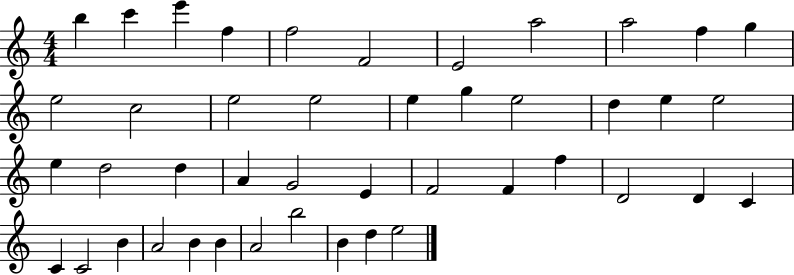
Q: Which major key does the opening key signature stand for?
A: C major